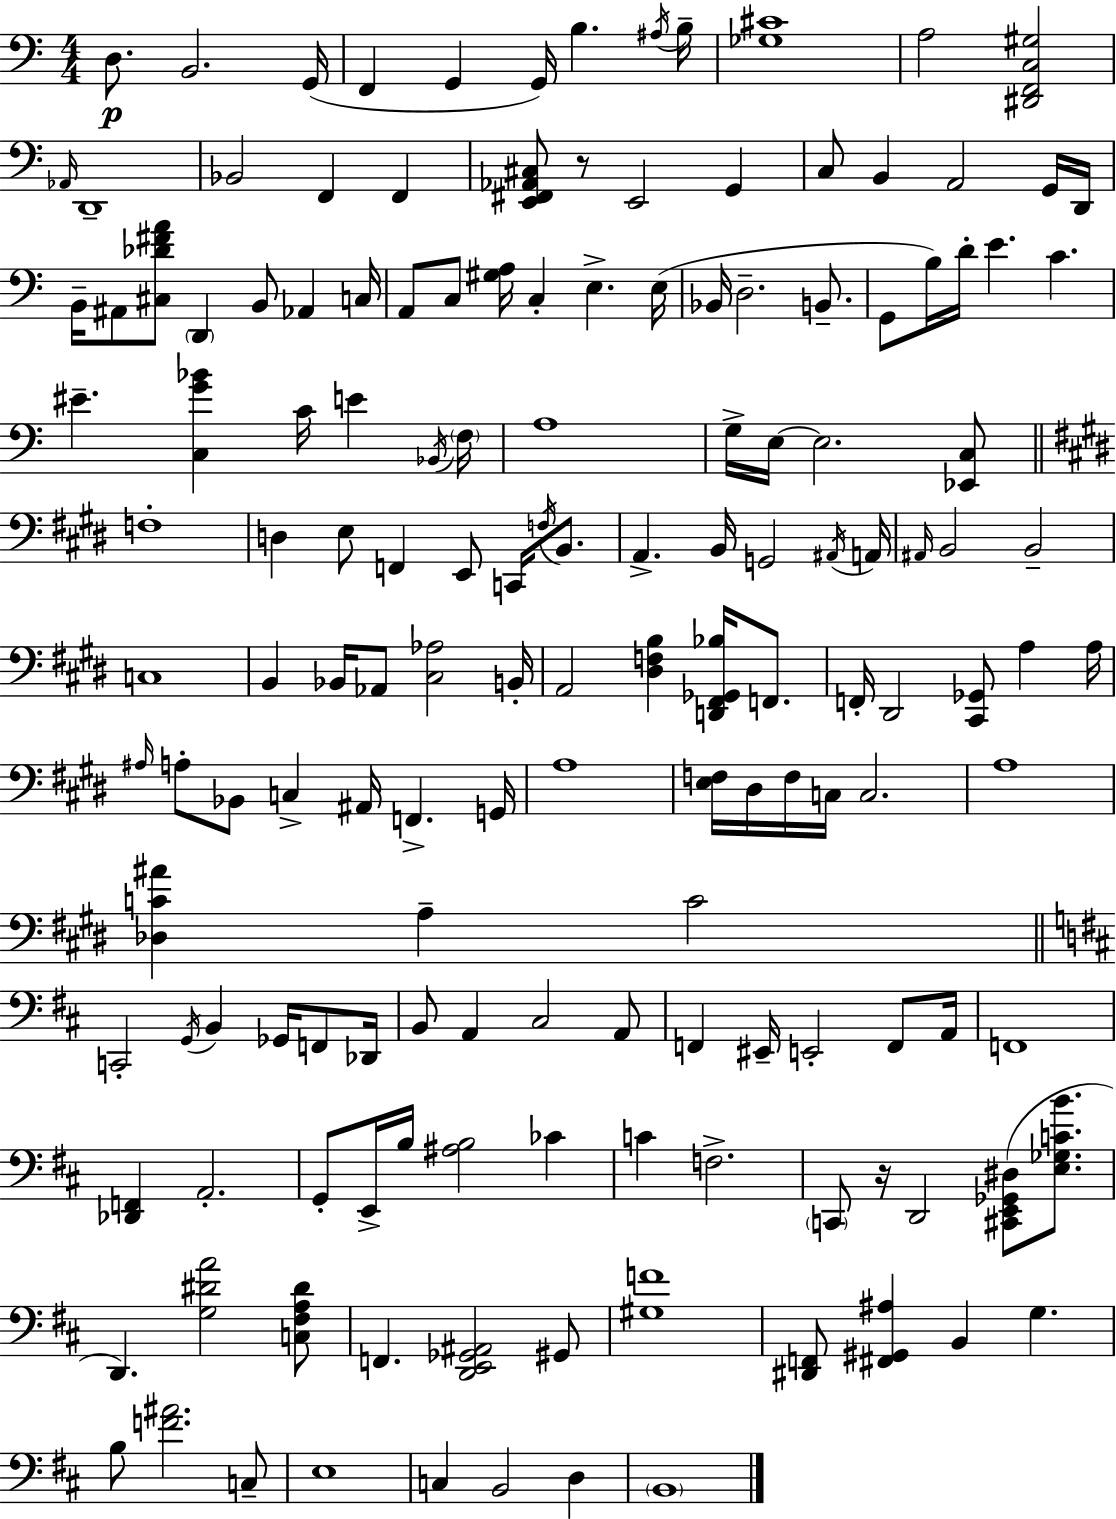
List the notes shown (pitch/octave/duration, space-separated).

D3/e. B2/h. G2/s F2/q G2/q G2/s B3/q. {A#3/s} B3/s [Gb3,C#4]/w A3/h [D#2,F2,C3,G#3]/h {Ab2/s} D2/w Bb2/h F2/q F2/q [E2,F#2,Ab2,C#3]/e R/e E2/h G2/q C3/e B2/q A2/h G2/s D2/s B2/s A#2/e [C#3,Db4,F#4,A4]/e D2/q B2/e Ab2/q C3/s A2/e C3/e [G#3,A3]/s C3/q E3/q. E3/s Bb2/s D3/h. B2/e. G2/e B3/s D4/s E4/q. C4/q. E#4/q. [C3,G4,Bb4]/q C4/s E4/q {Bb2/s} F3/s A3/w G3/s E3/s E3/h. [Eb2,C3]/e F3/w D3/q E3/e F2/q E2/e C2/s {F3/s} B2/e. A2/q. B2/s G2/h {A#2/s} A2/s {A#2/s} B2/h B2/h C3/w B2/q Bb2/s Ab2/e [C#3,Ab3]/h B2/s A2/h [D#3,F3,B3]/q [D2,F#2,Gb2,Bb3]/s F2/e. F2/s D#2/h [C#2,Gb2]/e A3/q A3/s {A#3/s} A3/e Bb2/e C3/q A#2/s F2/q. G2/s A3/w [E3,F3]/s D#3/s F3/s C3/s C3/h. A3/w [Db3,C4,A#4]/q A3/q C4/h C2/h {G2/s} B2/q Gb2/s F2/e Db2/s B2/e A2/q C#3/h A2/e F2/q E#2/s E2/h F2/e A2/s F2/w [Db2,F2]/q A2/h. G2/e E2/s B3/s [A#3,B3]/h Cb4/q C4/q F3/h. C2/e R/s D2/h [C#2,E2,Gb2,D#3]/e [E3,Gb3,C4,B4]/e. D2/q. [G3,D#4,A4]/h [C3,F#3,A3,D#4]/e F2/q. [D2,E2,Gb2,A#2]/h G#2/e [G#3,F4]/w [D#2,F2]/e [F#2,G#2,A#3]/q B2/q G3/q. B3/e [F4,A#4]/h. C3/e E3/w C3/q B2/h D3/q B2/w